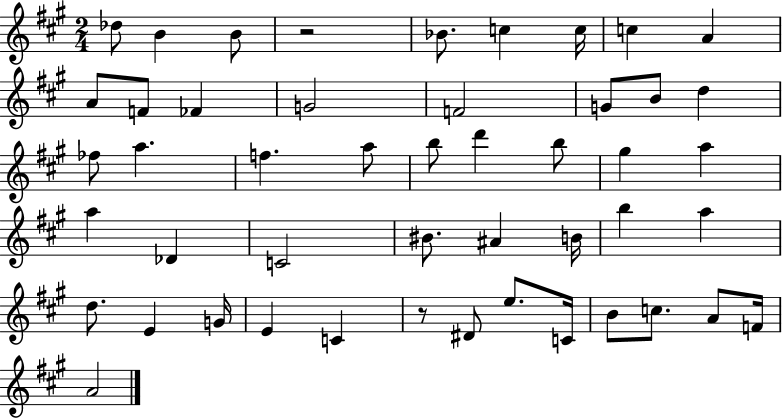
X:1
T:
M:2/4
L:1/8
K:A
_d B2 B | z4 | _B3/2 =c2 =c/2 | =c2 A2 |
A =F _F2 | =G4 | =F4 | =G B d2 |
_f a3 | =f3 a | b d'2 b | g2 a2 |
a2 _D2 | =C4 | ^B3/2 ^A2 =B/2 | b2 a2 |
d3/2 E2 =G/2 | E2 =C2 | z ^D e3/2 =C/2 | B =c3/2 A =F/2 |
A4 |]